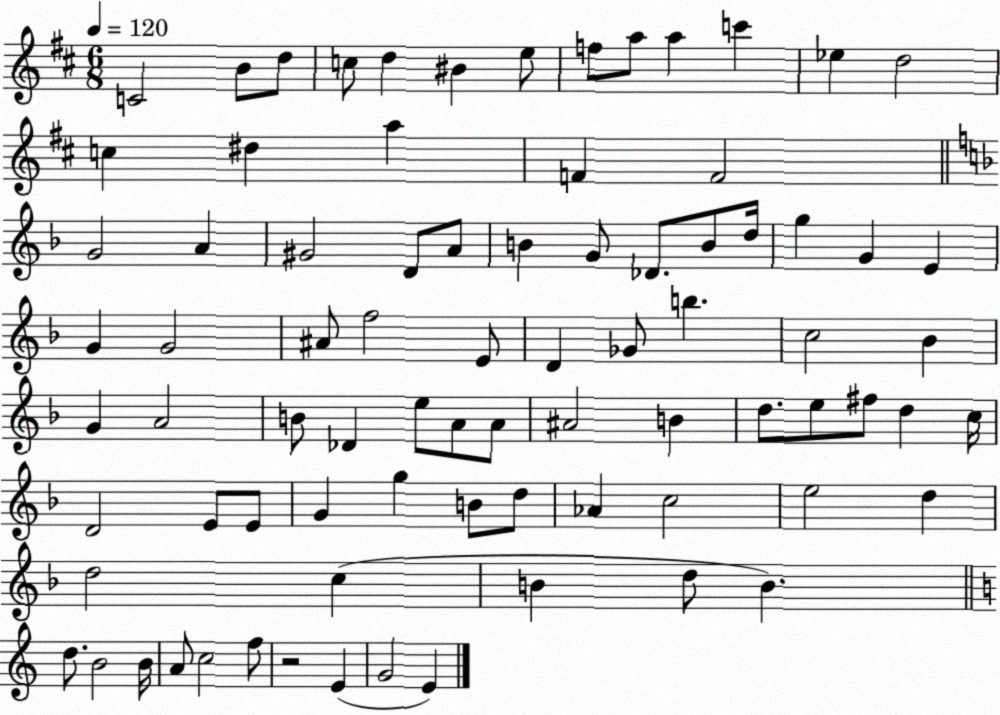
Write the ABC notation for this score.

X:1
T:
M:6/8
L:1/8
Q:1/4=120
K:D
=C4 B d | =c d2 ^B2 e | =f a a2 =c'2 | _e2 d4 |
=c2 ^d2 a2 | =F2 =F4 ||
K:F
G4 A2 | ^G4 D A | =B2 G _D3/2 =B =d/2 | g2 G2 E2 |
G2 G4 | ^A f4 E | D2 _G =b3 | c4 B2 |
G2 A4 | =B _D2 e A A | ^A4 =B2 | d3/2 e ^f d2 c/2 |
D4 E E | G2 g2 =B d | _A2 c4 | e4 d2 |
d4 (c2 | =B2 d =B3) ||
K:Am
d3/2 B4 B/2 | A c4 f | z4 (E2 | G4 E2) |]